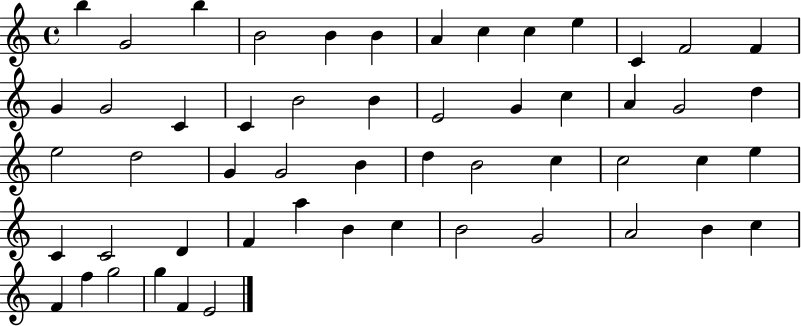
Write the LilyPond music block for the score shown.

{
  \clef treble
  \time 4/4
  \defaultTimeSignature
  \key c \major
  b''4 g'2 b''4 | b'2 b'4 b'4 | a'4 c''4 c''4 e''4 | c'4 f'2 f'4 | \break g'4 g'2 c'4 | c'4 b'2 b'4 | e'2 g'4 c''4 | a'4 g'2 d''4 | \break e''2 d''2 | g'4 g'2 b'4 | d''4 b'2 c''4 | c''2 c''4 e''4 | \break c'4 c'2 d'4 | f'4 a''4 b'4 c''4 | b'2 g'2 | a'2 b'4 c''4 | \break f'4 f''4 g''2 | g''4 f'4 e'2 | \bar "|."
}